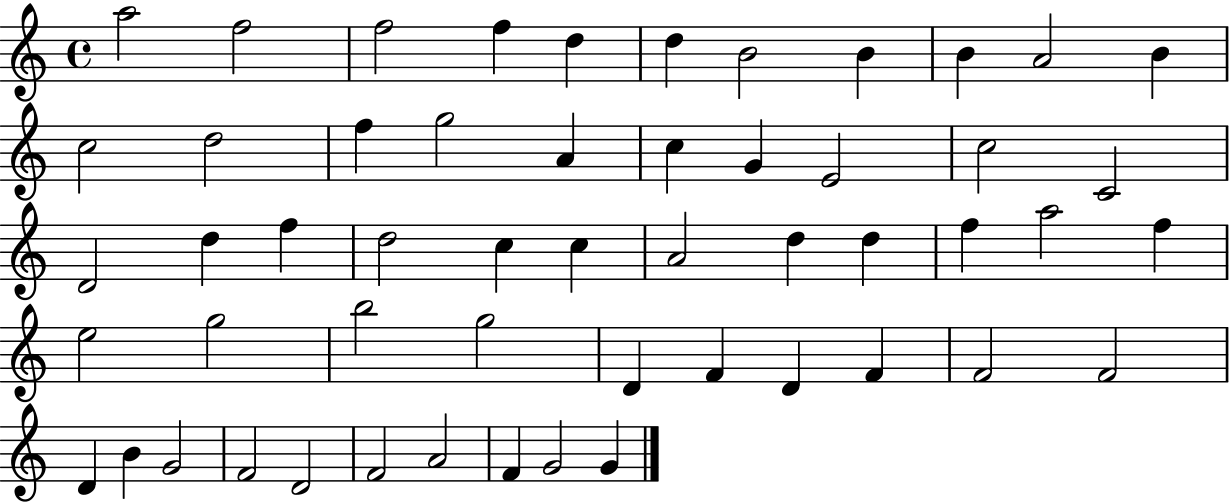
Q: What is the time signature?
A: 4/4